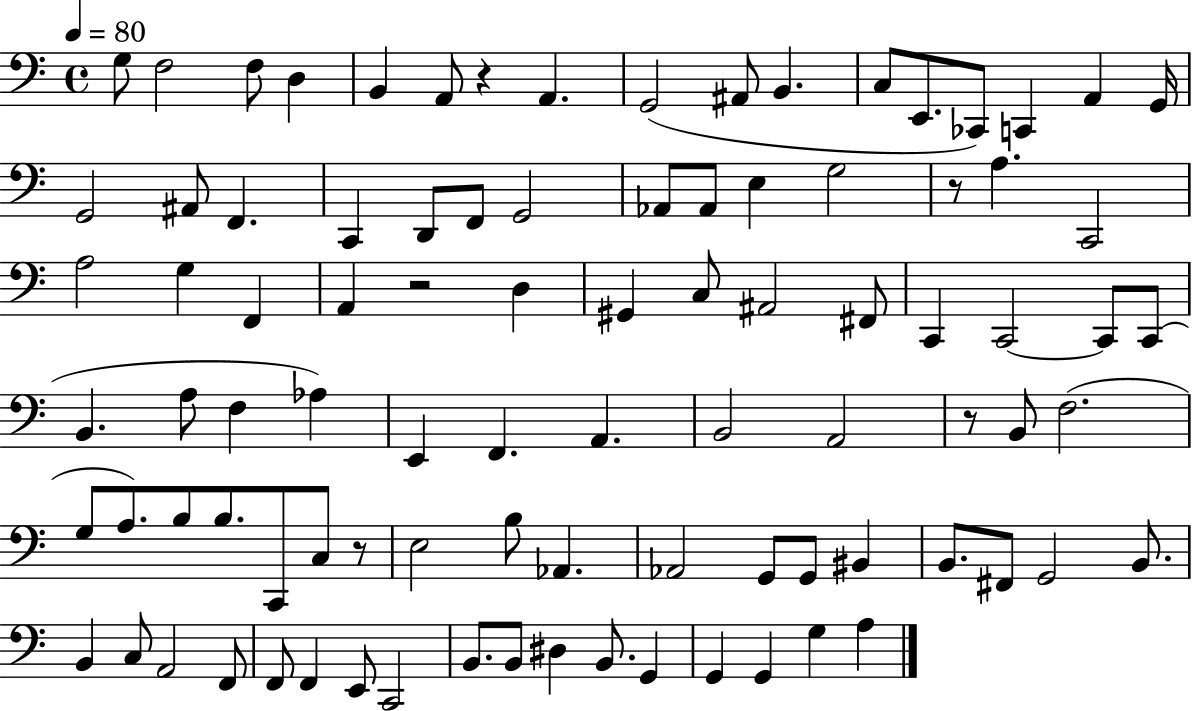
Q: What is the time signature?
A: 4/4